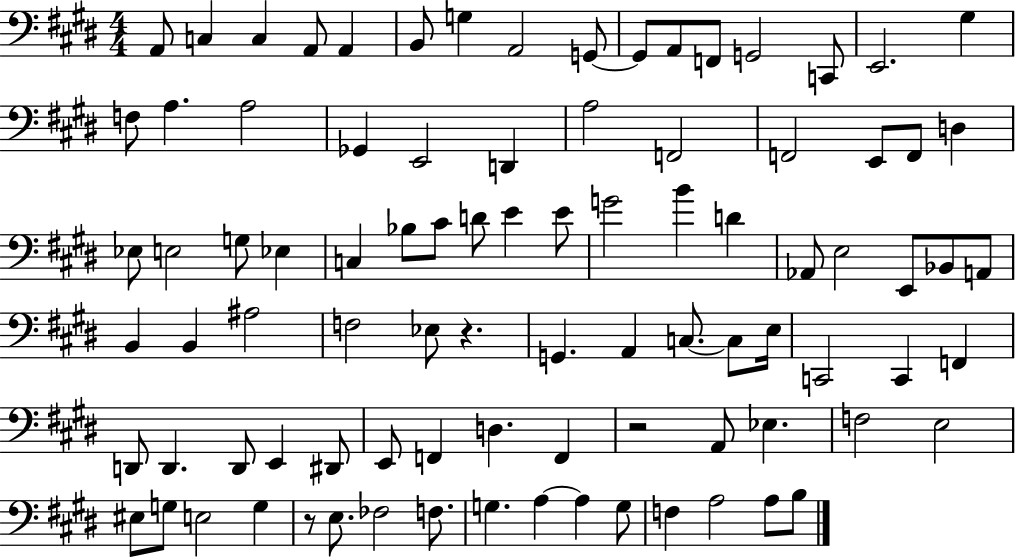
X:1
T:
M:4/4
L:1/8
K:E clef=bass
A,, =C,2 =C,2 A,, A,,2 | B,, =G,2 A,,4 =G,,- | =G,, A,, =F,, =G,,4 =C,, | E,,6 G,2 |
=F, A,3 A,4 | _G,,2 E,,4 =D,,2 | A,4 =F,,4 | =F,,4 E,, =F,, =D,2 |
_E, =E,4 =G, _E,2 | =C,2 _B, ^C =D E2 E | =G4 B2 =D2 | _A,, E,4 E,, _B,, =A,, |
B,,2 B,,2 ^A,4 | =F,4 _E, z3 | =G,,3 A,,2 =C,3/2- =C, E,/2 | =C,,4 =C,,2 =F,,2 |
=D,, =D,,3 =D,, E,,2 ^D,, | E,, =F,,2 =D,3 =F,,2 | z4 A,, _E,3 | =F,4 E,4 |
^E, =G, =E,4 =G,2 | z E,3/2 _F,4 =F,3/2 | =G,3 A,2- A,2 =G, | =F,2 A,4 A, B, |]